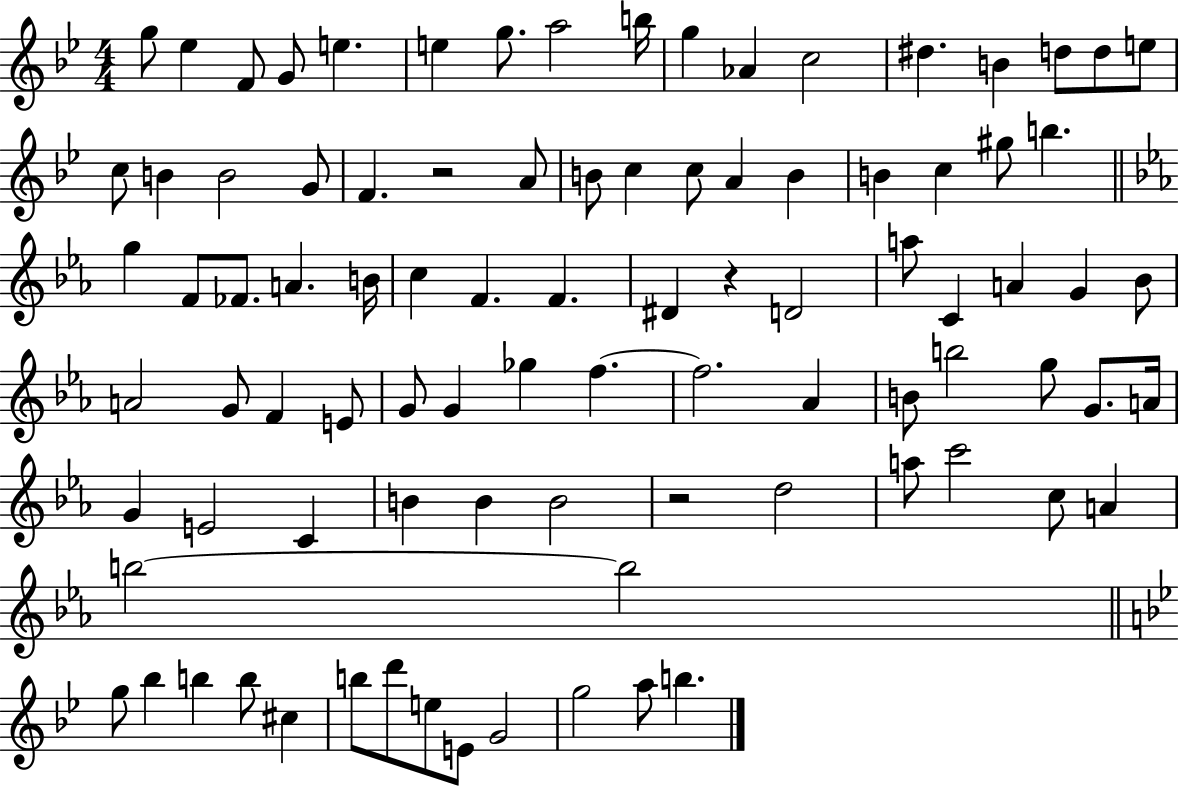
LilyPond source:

{
  \clef treble
  \numericTimeSignature
  \time 4/4
  \key bes \major
  g''8 ees''4 f'8 g'8 e''4. | e''4 g''8. a''2 b''16 | g''4 aes'4 c''2 | dis''4. b'4 d''8 d''8 e''8 | \break c''8 b'4 b'2 g'8 | f'4. r2 a'8 | b'8 c''4 c''8 a'4 b'4 | b'4 c''4 gis''8 b''4. | \break \bar "||" \break \key ees \major g''4 f'8 fes'8. a'4. b'16 | c''4 f'4. f'4. | dis'4 r4 d'2 | a''8 c'4 a'4 g'4 bes'8 | \break a'2 g'8 f'4 e'8 | g'8 g'4 ges''4 f''4.~ | f''2. aes'4 | b'8 b''2 g''8 g'8. a'16 | \break g'4 e'2 c'4 | b'4 b'4 b'2 | r2 d''2 | a''8 c'''2 c''8 a'4 | \break b''2~ b''2 | \bar "||" \break \key g \minor g''8 bes''4 b''4 b''8 cis''4 | b''8 d'''8 e''8 e'8 g'2 | g''2 a''8 b''4. | \bar "|."
}